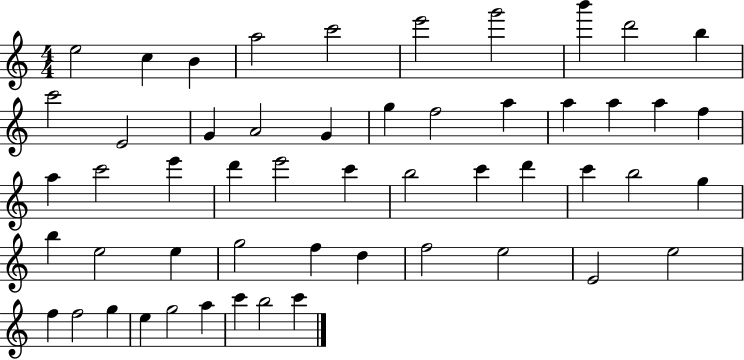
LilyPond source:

{
  \clef treble
  \numericTimeSignature
  \time 4/4
  \key c \major
  e''2 c''4 b'4 | a''2 c'''2 | e'''2 g'''2 | b'''4 d'''2 b''4 | \break c'''2 e'2 | g'4 a'2 g'4 | g''4 f''2 a''4 | a''4 a''4 a''4 f''4 | \break a''4 c'''2 e'''4 | d'''4 e'''2 c'''4 | b''2 c'''4 d'''4 | c'''4 b''2 g''4 | \break b''4 e''2 e''4 | g''2 f''4 d''4 | f''2 e''2 | e'2 e''2 | \break f''4 f''2 g''4 | e''4 g''2 a''4 | c'''4 b''2 c'''4 | \bar "|."
}